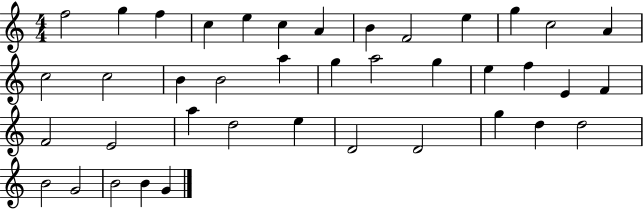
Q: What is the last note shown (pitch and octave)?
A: G4